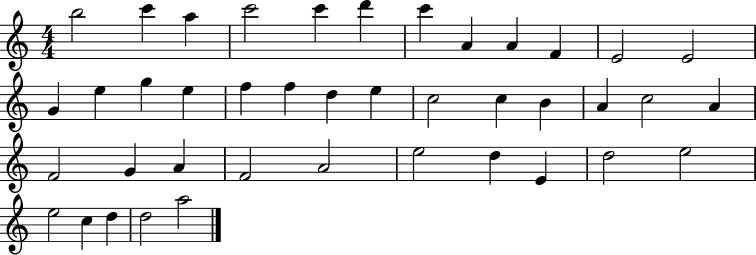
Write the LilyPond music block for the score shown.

{
  \clef treble
  \numericTimeSignature
  \time 4/4
  \key c \major
  b''2 c'''4 a''4 | c'''2 c'''4 d'''4 | c'''4 a'4 a'4 f'4 | e'2 e'2 | \break g'4 e''4 g''4 e''4 | f''4 f''4 d''4 e''4 | c''2 c''4 b'4 | a'4 c''2 a'4 | \break f'2 g'4 a'4 | f'2 a'2 | e''2 d''4 e'4 | d''2 e''2 | \break e''2 c''4 d''4 | d''2 a''2 | \bar "|."
}